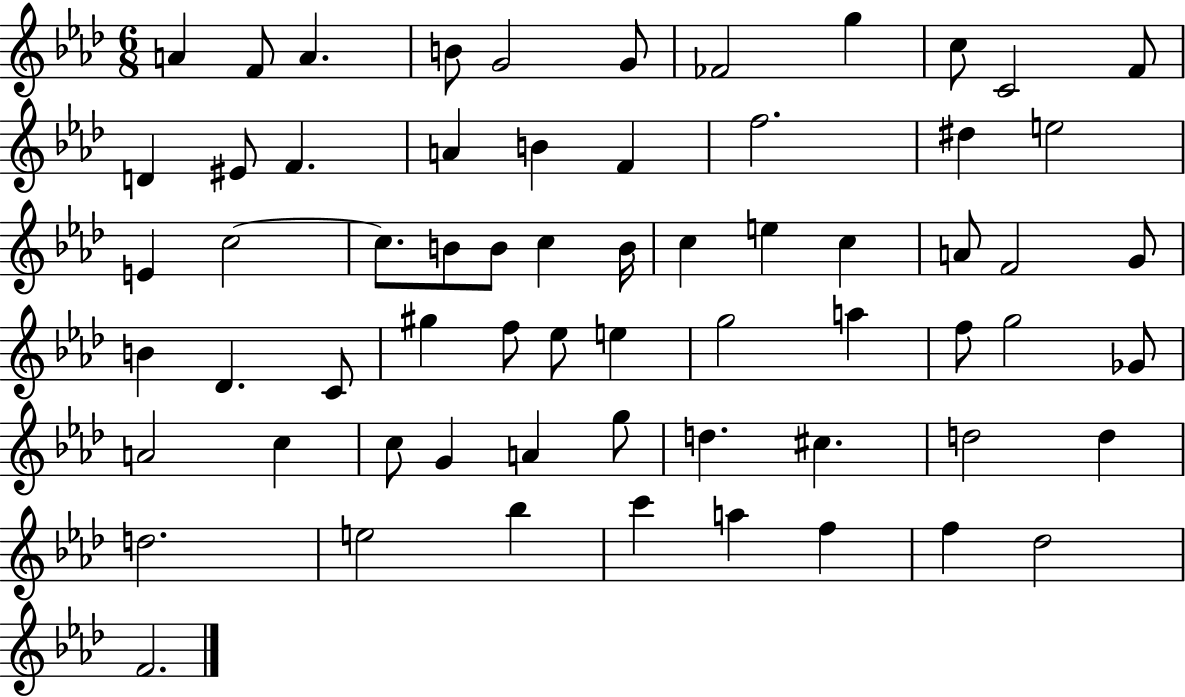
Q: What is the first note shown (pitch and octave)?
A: A4